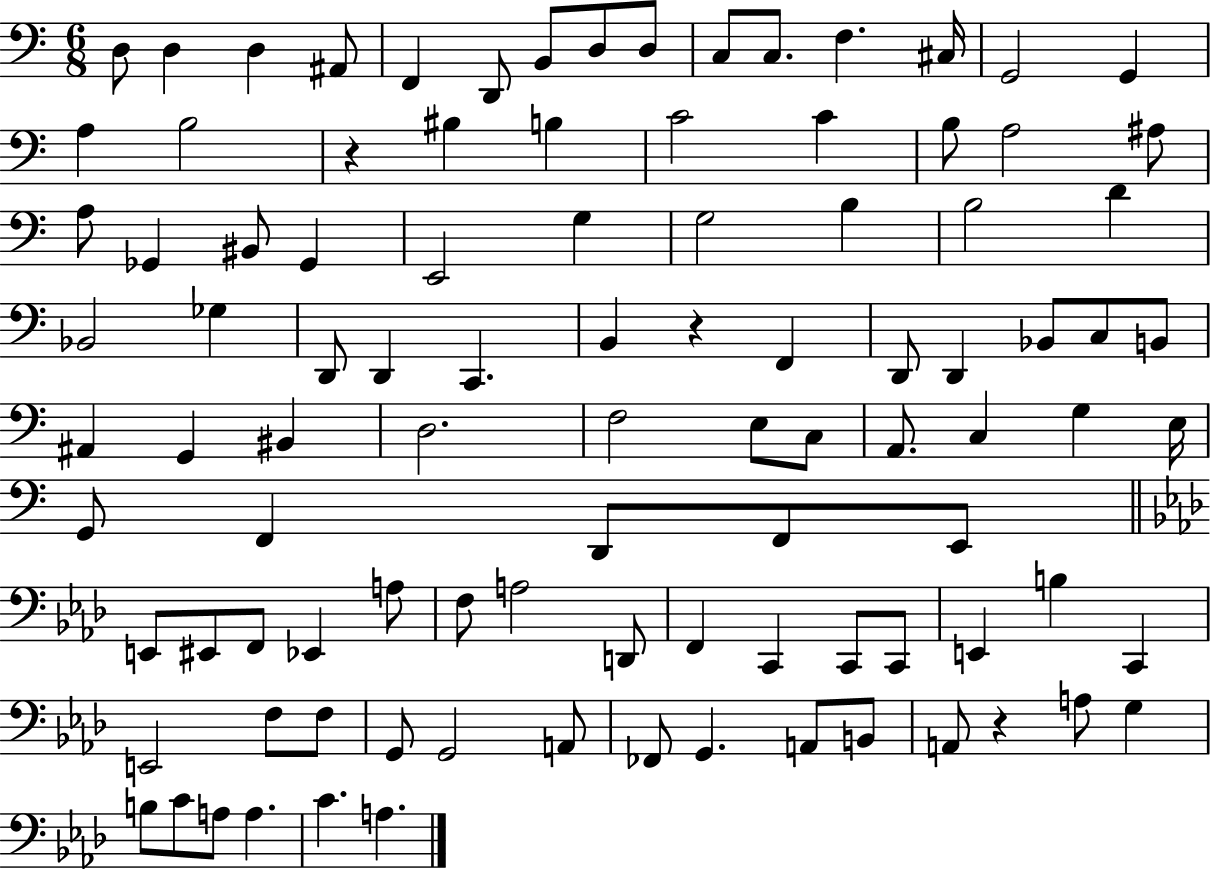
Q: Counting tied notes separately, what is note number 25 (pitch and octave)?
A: A3